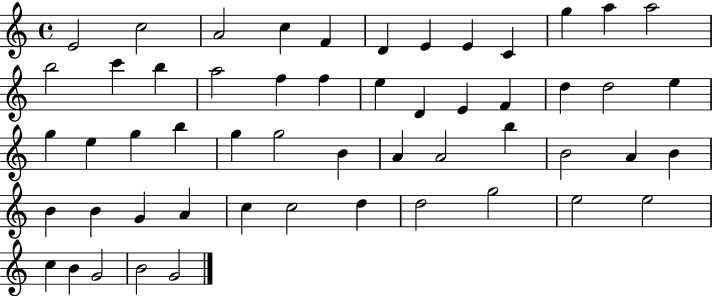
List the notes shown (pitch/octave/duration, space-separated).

E4/h C5/h A4/h C5/q F4/q D4/q E4/q E4/q C4/q G5/q A5/q A5/h B5/h C6/q B5/q A5/h F5/q F5/q E5/q D4/q E4/q F4/q D5/q D5/h E5/q G5/q E5/q G5/q B5/q G5/q G5/h B4/q A4/q A4/h B5/q B4/h A4/q B4/q B4/q B4/q G4/q A4/q C5/q C5/h D5/q D5/h G5/h E5/h E5/h C5/q B4/q G4/h B4/h G4/h